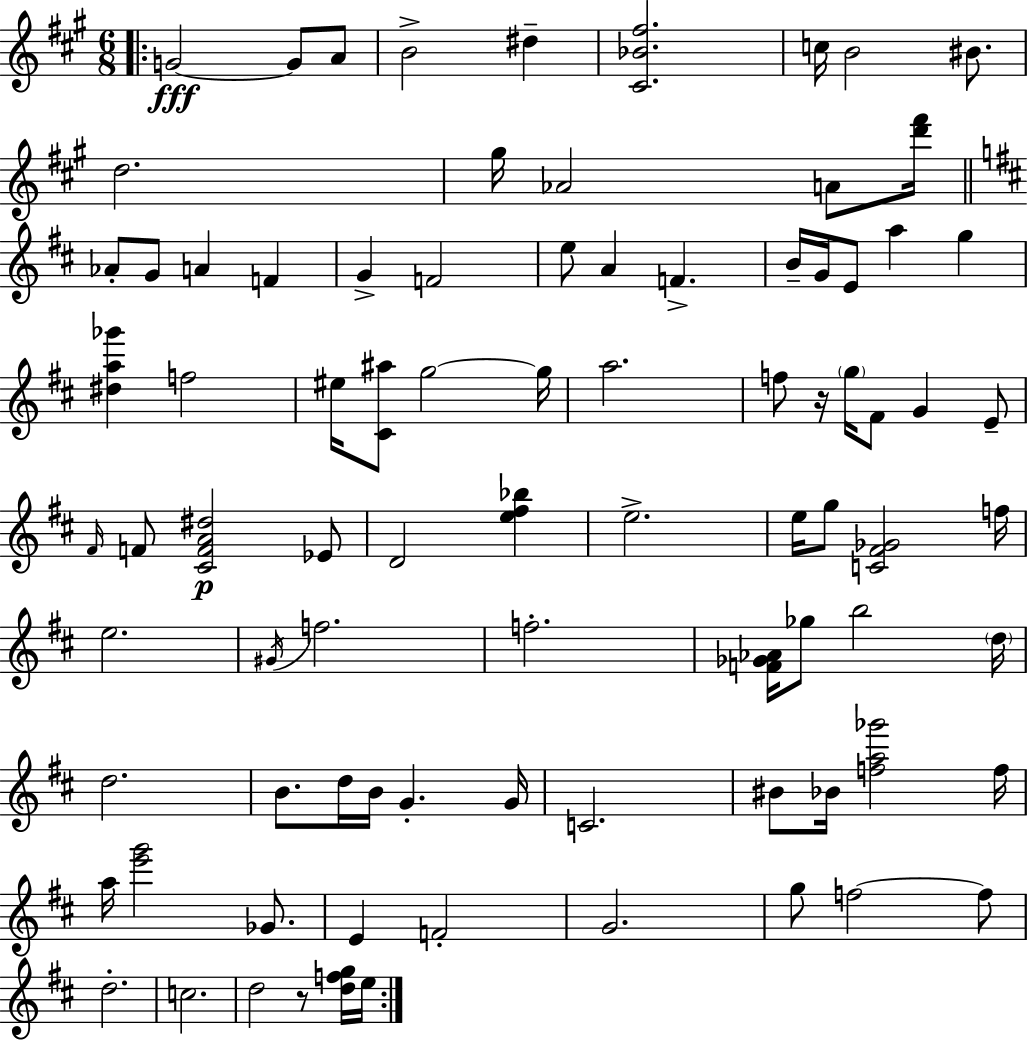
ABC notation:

X:1
T:
M:6/8
L:1/8
K:A
|: !fff!=G4- =G A | !accent!B4 !tenuto!^d2 | [C_Bf]6 | =c/2 B4 ^B3/2 |
d6 | g/2 _A4 =A [d'f']/2 ||
K:Bm
._A G =A2 =F2 | !accent!G2 =F4 | e A2 !accent!=F3 | !tenuto!B/2 G/2 E a2 g2 |
[^da_g']2 =f4 | ^e/2 [C^a] g4- g/2 | a6 | =f z/2 g/2 ^F G2 !tenuto!E |
{F/2} =F !p![C=FA^d]4 _E | D4 [ef_b]2 | !accent!e6 | e/2 g [=CF_G]4 =f/2 |
e6 | {/^G/2} =f6 | .=f6 | [=F_G_A]/2 _g b4 d/2 |
d6 | B3/2 d/2 B/2 .G3 G/2 | =C6 | ^B _B/2 [=fa_g']4 =f/2 |
a/2 [e'g']4 _G3/2 | E2 .=F4 | G6 | g =f4- =f |
.d6 | =c6 | d4 z [d=fg]/2 e/2 :|